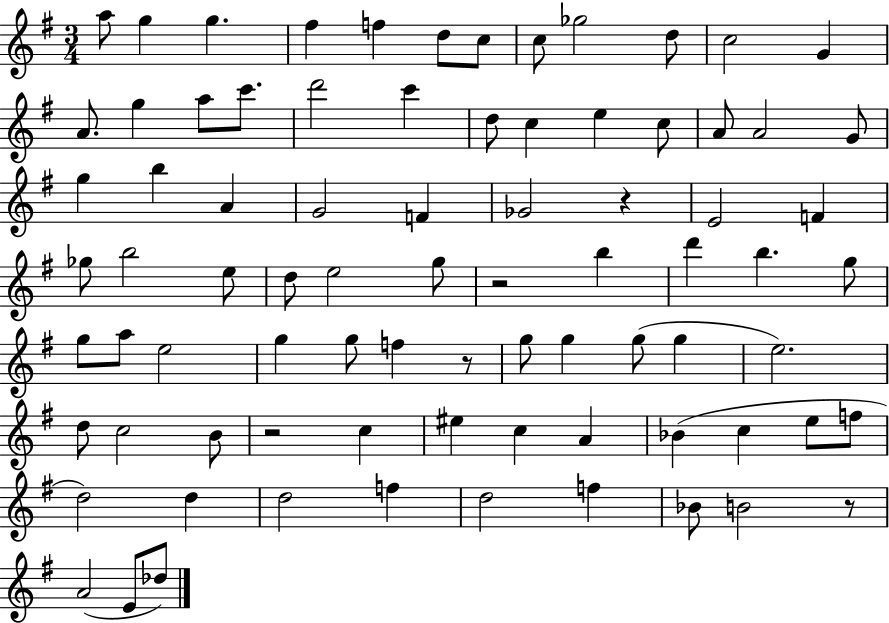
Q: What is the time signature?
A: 3/4